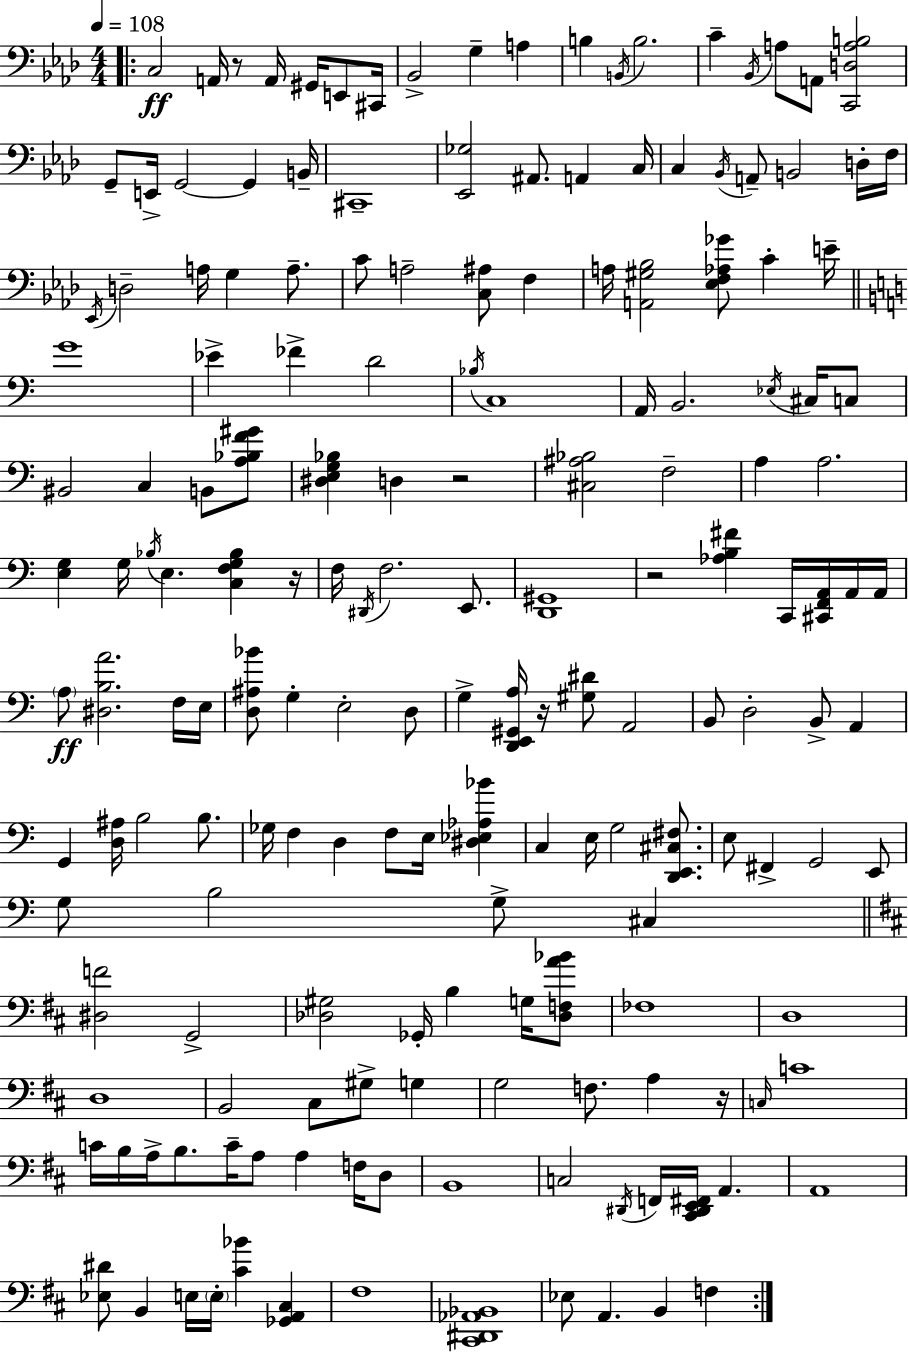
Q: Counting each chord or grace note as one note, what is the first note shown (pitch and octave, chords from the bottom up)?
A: C3